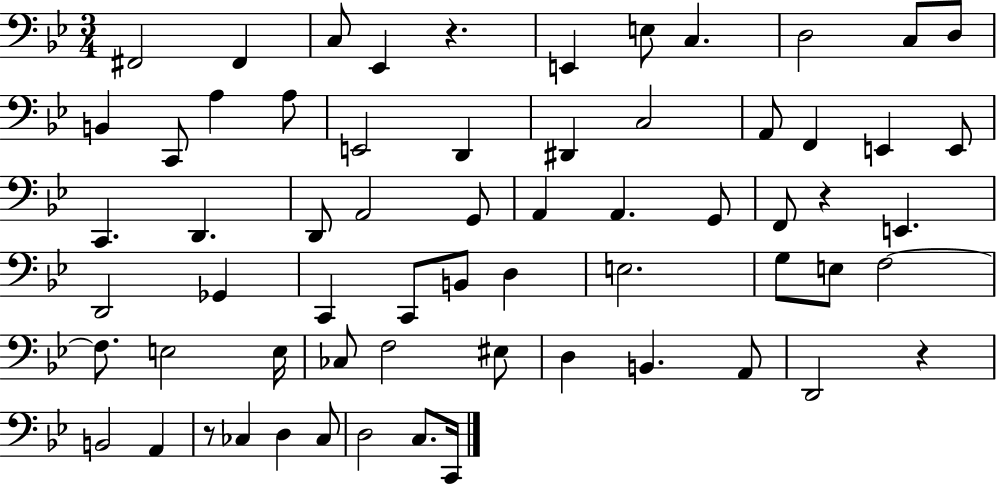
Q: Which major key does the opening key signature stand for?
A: Bb major